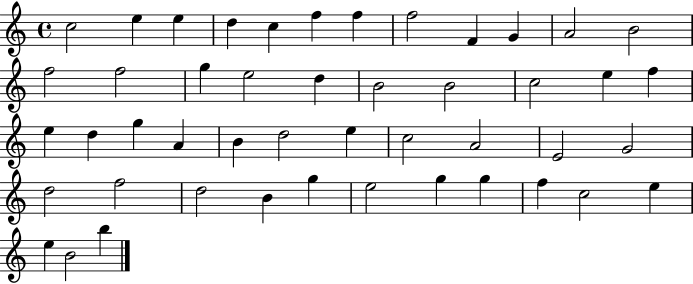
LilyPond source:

{
  \clef treble
  \time 4/4
  \defaultTimeSignature
  \key c \major
  c''2 e''4 e''4 | d''4 c''4 f''4 f''4 | f''2 f'4 g'4 | a'2 b'2 | \break f''2 f''2 | g''4 e''2 d''4 | b'2 b'2 | c''2 e''4 f''4 | \break e''4 d''4 g''4 a'4 | b'4 d''2 e''4 | c''2 a'2 | e'2 g'2 | \break d''2 f''2 | d''2 b'4 g''4 | e''2 g''4 g''4 | f''4 c''2 e''4 | \break e''4 b'2 b''4 | \bar "|."
}